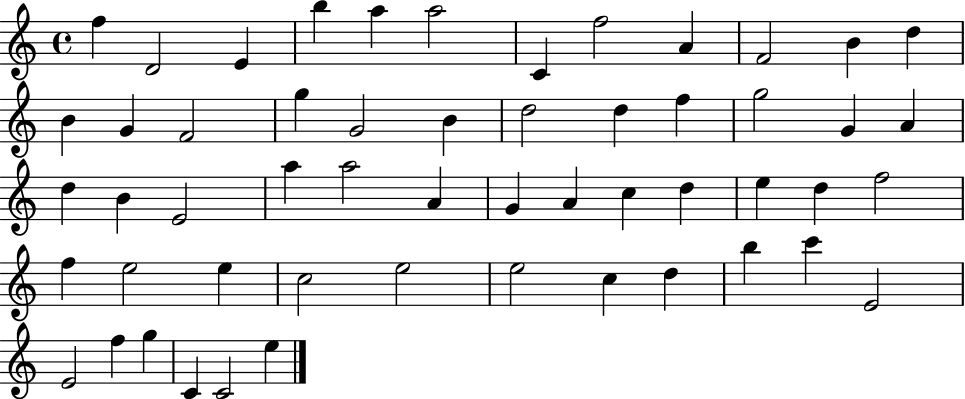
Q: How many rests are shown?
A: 0